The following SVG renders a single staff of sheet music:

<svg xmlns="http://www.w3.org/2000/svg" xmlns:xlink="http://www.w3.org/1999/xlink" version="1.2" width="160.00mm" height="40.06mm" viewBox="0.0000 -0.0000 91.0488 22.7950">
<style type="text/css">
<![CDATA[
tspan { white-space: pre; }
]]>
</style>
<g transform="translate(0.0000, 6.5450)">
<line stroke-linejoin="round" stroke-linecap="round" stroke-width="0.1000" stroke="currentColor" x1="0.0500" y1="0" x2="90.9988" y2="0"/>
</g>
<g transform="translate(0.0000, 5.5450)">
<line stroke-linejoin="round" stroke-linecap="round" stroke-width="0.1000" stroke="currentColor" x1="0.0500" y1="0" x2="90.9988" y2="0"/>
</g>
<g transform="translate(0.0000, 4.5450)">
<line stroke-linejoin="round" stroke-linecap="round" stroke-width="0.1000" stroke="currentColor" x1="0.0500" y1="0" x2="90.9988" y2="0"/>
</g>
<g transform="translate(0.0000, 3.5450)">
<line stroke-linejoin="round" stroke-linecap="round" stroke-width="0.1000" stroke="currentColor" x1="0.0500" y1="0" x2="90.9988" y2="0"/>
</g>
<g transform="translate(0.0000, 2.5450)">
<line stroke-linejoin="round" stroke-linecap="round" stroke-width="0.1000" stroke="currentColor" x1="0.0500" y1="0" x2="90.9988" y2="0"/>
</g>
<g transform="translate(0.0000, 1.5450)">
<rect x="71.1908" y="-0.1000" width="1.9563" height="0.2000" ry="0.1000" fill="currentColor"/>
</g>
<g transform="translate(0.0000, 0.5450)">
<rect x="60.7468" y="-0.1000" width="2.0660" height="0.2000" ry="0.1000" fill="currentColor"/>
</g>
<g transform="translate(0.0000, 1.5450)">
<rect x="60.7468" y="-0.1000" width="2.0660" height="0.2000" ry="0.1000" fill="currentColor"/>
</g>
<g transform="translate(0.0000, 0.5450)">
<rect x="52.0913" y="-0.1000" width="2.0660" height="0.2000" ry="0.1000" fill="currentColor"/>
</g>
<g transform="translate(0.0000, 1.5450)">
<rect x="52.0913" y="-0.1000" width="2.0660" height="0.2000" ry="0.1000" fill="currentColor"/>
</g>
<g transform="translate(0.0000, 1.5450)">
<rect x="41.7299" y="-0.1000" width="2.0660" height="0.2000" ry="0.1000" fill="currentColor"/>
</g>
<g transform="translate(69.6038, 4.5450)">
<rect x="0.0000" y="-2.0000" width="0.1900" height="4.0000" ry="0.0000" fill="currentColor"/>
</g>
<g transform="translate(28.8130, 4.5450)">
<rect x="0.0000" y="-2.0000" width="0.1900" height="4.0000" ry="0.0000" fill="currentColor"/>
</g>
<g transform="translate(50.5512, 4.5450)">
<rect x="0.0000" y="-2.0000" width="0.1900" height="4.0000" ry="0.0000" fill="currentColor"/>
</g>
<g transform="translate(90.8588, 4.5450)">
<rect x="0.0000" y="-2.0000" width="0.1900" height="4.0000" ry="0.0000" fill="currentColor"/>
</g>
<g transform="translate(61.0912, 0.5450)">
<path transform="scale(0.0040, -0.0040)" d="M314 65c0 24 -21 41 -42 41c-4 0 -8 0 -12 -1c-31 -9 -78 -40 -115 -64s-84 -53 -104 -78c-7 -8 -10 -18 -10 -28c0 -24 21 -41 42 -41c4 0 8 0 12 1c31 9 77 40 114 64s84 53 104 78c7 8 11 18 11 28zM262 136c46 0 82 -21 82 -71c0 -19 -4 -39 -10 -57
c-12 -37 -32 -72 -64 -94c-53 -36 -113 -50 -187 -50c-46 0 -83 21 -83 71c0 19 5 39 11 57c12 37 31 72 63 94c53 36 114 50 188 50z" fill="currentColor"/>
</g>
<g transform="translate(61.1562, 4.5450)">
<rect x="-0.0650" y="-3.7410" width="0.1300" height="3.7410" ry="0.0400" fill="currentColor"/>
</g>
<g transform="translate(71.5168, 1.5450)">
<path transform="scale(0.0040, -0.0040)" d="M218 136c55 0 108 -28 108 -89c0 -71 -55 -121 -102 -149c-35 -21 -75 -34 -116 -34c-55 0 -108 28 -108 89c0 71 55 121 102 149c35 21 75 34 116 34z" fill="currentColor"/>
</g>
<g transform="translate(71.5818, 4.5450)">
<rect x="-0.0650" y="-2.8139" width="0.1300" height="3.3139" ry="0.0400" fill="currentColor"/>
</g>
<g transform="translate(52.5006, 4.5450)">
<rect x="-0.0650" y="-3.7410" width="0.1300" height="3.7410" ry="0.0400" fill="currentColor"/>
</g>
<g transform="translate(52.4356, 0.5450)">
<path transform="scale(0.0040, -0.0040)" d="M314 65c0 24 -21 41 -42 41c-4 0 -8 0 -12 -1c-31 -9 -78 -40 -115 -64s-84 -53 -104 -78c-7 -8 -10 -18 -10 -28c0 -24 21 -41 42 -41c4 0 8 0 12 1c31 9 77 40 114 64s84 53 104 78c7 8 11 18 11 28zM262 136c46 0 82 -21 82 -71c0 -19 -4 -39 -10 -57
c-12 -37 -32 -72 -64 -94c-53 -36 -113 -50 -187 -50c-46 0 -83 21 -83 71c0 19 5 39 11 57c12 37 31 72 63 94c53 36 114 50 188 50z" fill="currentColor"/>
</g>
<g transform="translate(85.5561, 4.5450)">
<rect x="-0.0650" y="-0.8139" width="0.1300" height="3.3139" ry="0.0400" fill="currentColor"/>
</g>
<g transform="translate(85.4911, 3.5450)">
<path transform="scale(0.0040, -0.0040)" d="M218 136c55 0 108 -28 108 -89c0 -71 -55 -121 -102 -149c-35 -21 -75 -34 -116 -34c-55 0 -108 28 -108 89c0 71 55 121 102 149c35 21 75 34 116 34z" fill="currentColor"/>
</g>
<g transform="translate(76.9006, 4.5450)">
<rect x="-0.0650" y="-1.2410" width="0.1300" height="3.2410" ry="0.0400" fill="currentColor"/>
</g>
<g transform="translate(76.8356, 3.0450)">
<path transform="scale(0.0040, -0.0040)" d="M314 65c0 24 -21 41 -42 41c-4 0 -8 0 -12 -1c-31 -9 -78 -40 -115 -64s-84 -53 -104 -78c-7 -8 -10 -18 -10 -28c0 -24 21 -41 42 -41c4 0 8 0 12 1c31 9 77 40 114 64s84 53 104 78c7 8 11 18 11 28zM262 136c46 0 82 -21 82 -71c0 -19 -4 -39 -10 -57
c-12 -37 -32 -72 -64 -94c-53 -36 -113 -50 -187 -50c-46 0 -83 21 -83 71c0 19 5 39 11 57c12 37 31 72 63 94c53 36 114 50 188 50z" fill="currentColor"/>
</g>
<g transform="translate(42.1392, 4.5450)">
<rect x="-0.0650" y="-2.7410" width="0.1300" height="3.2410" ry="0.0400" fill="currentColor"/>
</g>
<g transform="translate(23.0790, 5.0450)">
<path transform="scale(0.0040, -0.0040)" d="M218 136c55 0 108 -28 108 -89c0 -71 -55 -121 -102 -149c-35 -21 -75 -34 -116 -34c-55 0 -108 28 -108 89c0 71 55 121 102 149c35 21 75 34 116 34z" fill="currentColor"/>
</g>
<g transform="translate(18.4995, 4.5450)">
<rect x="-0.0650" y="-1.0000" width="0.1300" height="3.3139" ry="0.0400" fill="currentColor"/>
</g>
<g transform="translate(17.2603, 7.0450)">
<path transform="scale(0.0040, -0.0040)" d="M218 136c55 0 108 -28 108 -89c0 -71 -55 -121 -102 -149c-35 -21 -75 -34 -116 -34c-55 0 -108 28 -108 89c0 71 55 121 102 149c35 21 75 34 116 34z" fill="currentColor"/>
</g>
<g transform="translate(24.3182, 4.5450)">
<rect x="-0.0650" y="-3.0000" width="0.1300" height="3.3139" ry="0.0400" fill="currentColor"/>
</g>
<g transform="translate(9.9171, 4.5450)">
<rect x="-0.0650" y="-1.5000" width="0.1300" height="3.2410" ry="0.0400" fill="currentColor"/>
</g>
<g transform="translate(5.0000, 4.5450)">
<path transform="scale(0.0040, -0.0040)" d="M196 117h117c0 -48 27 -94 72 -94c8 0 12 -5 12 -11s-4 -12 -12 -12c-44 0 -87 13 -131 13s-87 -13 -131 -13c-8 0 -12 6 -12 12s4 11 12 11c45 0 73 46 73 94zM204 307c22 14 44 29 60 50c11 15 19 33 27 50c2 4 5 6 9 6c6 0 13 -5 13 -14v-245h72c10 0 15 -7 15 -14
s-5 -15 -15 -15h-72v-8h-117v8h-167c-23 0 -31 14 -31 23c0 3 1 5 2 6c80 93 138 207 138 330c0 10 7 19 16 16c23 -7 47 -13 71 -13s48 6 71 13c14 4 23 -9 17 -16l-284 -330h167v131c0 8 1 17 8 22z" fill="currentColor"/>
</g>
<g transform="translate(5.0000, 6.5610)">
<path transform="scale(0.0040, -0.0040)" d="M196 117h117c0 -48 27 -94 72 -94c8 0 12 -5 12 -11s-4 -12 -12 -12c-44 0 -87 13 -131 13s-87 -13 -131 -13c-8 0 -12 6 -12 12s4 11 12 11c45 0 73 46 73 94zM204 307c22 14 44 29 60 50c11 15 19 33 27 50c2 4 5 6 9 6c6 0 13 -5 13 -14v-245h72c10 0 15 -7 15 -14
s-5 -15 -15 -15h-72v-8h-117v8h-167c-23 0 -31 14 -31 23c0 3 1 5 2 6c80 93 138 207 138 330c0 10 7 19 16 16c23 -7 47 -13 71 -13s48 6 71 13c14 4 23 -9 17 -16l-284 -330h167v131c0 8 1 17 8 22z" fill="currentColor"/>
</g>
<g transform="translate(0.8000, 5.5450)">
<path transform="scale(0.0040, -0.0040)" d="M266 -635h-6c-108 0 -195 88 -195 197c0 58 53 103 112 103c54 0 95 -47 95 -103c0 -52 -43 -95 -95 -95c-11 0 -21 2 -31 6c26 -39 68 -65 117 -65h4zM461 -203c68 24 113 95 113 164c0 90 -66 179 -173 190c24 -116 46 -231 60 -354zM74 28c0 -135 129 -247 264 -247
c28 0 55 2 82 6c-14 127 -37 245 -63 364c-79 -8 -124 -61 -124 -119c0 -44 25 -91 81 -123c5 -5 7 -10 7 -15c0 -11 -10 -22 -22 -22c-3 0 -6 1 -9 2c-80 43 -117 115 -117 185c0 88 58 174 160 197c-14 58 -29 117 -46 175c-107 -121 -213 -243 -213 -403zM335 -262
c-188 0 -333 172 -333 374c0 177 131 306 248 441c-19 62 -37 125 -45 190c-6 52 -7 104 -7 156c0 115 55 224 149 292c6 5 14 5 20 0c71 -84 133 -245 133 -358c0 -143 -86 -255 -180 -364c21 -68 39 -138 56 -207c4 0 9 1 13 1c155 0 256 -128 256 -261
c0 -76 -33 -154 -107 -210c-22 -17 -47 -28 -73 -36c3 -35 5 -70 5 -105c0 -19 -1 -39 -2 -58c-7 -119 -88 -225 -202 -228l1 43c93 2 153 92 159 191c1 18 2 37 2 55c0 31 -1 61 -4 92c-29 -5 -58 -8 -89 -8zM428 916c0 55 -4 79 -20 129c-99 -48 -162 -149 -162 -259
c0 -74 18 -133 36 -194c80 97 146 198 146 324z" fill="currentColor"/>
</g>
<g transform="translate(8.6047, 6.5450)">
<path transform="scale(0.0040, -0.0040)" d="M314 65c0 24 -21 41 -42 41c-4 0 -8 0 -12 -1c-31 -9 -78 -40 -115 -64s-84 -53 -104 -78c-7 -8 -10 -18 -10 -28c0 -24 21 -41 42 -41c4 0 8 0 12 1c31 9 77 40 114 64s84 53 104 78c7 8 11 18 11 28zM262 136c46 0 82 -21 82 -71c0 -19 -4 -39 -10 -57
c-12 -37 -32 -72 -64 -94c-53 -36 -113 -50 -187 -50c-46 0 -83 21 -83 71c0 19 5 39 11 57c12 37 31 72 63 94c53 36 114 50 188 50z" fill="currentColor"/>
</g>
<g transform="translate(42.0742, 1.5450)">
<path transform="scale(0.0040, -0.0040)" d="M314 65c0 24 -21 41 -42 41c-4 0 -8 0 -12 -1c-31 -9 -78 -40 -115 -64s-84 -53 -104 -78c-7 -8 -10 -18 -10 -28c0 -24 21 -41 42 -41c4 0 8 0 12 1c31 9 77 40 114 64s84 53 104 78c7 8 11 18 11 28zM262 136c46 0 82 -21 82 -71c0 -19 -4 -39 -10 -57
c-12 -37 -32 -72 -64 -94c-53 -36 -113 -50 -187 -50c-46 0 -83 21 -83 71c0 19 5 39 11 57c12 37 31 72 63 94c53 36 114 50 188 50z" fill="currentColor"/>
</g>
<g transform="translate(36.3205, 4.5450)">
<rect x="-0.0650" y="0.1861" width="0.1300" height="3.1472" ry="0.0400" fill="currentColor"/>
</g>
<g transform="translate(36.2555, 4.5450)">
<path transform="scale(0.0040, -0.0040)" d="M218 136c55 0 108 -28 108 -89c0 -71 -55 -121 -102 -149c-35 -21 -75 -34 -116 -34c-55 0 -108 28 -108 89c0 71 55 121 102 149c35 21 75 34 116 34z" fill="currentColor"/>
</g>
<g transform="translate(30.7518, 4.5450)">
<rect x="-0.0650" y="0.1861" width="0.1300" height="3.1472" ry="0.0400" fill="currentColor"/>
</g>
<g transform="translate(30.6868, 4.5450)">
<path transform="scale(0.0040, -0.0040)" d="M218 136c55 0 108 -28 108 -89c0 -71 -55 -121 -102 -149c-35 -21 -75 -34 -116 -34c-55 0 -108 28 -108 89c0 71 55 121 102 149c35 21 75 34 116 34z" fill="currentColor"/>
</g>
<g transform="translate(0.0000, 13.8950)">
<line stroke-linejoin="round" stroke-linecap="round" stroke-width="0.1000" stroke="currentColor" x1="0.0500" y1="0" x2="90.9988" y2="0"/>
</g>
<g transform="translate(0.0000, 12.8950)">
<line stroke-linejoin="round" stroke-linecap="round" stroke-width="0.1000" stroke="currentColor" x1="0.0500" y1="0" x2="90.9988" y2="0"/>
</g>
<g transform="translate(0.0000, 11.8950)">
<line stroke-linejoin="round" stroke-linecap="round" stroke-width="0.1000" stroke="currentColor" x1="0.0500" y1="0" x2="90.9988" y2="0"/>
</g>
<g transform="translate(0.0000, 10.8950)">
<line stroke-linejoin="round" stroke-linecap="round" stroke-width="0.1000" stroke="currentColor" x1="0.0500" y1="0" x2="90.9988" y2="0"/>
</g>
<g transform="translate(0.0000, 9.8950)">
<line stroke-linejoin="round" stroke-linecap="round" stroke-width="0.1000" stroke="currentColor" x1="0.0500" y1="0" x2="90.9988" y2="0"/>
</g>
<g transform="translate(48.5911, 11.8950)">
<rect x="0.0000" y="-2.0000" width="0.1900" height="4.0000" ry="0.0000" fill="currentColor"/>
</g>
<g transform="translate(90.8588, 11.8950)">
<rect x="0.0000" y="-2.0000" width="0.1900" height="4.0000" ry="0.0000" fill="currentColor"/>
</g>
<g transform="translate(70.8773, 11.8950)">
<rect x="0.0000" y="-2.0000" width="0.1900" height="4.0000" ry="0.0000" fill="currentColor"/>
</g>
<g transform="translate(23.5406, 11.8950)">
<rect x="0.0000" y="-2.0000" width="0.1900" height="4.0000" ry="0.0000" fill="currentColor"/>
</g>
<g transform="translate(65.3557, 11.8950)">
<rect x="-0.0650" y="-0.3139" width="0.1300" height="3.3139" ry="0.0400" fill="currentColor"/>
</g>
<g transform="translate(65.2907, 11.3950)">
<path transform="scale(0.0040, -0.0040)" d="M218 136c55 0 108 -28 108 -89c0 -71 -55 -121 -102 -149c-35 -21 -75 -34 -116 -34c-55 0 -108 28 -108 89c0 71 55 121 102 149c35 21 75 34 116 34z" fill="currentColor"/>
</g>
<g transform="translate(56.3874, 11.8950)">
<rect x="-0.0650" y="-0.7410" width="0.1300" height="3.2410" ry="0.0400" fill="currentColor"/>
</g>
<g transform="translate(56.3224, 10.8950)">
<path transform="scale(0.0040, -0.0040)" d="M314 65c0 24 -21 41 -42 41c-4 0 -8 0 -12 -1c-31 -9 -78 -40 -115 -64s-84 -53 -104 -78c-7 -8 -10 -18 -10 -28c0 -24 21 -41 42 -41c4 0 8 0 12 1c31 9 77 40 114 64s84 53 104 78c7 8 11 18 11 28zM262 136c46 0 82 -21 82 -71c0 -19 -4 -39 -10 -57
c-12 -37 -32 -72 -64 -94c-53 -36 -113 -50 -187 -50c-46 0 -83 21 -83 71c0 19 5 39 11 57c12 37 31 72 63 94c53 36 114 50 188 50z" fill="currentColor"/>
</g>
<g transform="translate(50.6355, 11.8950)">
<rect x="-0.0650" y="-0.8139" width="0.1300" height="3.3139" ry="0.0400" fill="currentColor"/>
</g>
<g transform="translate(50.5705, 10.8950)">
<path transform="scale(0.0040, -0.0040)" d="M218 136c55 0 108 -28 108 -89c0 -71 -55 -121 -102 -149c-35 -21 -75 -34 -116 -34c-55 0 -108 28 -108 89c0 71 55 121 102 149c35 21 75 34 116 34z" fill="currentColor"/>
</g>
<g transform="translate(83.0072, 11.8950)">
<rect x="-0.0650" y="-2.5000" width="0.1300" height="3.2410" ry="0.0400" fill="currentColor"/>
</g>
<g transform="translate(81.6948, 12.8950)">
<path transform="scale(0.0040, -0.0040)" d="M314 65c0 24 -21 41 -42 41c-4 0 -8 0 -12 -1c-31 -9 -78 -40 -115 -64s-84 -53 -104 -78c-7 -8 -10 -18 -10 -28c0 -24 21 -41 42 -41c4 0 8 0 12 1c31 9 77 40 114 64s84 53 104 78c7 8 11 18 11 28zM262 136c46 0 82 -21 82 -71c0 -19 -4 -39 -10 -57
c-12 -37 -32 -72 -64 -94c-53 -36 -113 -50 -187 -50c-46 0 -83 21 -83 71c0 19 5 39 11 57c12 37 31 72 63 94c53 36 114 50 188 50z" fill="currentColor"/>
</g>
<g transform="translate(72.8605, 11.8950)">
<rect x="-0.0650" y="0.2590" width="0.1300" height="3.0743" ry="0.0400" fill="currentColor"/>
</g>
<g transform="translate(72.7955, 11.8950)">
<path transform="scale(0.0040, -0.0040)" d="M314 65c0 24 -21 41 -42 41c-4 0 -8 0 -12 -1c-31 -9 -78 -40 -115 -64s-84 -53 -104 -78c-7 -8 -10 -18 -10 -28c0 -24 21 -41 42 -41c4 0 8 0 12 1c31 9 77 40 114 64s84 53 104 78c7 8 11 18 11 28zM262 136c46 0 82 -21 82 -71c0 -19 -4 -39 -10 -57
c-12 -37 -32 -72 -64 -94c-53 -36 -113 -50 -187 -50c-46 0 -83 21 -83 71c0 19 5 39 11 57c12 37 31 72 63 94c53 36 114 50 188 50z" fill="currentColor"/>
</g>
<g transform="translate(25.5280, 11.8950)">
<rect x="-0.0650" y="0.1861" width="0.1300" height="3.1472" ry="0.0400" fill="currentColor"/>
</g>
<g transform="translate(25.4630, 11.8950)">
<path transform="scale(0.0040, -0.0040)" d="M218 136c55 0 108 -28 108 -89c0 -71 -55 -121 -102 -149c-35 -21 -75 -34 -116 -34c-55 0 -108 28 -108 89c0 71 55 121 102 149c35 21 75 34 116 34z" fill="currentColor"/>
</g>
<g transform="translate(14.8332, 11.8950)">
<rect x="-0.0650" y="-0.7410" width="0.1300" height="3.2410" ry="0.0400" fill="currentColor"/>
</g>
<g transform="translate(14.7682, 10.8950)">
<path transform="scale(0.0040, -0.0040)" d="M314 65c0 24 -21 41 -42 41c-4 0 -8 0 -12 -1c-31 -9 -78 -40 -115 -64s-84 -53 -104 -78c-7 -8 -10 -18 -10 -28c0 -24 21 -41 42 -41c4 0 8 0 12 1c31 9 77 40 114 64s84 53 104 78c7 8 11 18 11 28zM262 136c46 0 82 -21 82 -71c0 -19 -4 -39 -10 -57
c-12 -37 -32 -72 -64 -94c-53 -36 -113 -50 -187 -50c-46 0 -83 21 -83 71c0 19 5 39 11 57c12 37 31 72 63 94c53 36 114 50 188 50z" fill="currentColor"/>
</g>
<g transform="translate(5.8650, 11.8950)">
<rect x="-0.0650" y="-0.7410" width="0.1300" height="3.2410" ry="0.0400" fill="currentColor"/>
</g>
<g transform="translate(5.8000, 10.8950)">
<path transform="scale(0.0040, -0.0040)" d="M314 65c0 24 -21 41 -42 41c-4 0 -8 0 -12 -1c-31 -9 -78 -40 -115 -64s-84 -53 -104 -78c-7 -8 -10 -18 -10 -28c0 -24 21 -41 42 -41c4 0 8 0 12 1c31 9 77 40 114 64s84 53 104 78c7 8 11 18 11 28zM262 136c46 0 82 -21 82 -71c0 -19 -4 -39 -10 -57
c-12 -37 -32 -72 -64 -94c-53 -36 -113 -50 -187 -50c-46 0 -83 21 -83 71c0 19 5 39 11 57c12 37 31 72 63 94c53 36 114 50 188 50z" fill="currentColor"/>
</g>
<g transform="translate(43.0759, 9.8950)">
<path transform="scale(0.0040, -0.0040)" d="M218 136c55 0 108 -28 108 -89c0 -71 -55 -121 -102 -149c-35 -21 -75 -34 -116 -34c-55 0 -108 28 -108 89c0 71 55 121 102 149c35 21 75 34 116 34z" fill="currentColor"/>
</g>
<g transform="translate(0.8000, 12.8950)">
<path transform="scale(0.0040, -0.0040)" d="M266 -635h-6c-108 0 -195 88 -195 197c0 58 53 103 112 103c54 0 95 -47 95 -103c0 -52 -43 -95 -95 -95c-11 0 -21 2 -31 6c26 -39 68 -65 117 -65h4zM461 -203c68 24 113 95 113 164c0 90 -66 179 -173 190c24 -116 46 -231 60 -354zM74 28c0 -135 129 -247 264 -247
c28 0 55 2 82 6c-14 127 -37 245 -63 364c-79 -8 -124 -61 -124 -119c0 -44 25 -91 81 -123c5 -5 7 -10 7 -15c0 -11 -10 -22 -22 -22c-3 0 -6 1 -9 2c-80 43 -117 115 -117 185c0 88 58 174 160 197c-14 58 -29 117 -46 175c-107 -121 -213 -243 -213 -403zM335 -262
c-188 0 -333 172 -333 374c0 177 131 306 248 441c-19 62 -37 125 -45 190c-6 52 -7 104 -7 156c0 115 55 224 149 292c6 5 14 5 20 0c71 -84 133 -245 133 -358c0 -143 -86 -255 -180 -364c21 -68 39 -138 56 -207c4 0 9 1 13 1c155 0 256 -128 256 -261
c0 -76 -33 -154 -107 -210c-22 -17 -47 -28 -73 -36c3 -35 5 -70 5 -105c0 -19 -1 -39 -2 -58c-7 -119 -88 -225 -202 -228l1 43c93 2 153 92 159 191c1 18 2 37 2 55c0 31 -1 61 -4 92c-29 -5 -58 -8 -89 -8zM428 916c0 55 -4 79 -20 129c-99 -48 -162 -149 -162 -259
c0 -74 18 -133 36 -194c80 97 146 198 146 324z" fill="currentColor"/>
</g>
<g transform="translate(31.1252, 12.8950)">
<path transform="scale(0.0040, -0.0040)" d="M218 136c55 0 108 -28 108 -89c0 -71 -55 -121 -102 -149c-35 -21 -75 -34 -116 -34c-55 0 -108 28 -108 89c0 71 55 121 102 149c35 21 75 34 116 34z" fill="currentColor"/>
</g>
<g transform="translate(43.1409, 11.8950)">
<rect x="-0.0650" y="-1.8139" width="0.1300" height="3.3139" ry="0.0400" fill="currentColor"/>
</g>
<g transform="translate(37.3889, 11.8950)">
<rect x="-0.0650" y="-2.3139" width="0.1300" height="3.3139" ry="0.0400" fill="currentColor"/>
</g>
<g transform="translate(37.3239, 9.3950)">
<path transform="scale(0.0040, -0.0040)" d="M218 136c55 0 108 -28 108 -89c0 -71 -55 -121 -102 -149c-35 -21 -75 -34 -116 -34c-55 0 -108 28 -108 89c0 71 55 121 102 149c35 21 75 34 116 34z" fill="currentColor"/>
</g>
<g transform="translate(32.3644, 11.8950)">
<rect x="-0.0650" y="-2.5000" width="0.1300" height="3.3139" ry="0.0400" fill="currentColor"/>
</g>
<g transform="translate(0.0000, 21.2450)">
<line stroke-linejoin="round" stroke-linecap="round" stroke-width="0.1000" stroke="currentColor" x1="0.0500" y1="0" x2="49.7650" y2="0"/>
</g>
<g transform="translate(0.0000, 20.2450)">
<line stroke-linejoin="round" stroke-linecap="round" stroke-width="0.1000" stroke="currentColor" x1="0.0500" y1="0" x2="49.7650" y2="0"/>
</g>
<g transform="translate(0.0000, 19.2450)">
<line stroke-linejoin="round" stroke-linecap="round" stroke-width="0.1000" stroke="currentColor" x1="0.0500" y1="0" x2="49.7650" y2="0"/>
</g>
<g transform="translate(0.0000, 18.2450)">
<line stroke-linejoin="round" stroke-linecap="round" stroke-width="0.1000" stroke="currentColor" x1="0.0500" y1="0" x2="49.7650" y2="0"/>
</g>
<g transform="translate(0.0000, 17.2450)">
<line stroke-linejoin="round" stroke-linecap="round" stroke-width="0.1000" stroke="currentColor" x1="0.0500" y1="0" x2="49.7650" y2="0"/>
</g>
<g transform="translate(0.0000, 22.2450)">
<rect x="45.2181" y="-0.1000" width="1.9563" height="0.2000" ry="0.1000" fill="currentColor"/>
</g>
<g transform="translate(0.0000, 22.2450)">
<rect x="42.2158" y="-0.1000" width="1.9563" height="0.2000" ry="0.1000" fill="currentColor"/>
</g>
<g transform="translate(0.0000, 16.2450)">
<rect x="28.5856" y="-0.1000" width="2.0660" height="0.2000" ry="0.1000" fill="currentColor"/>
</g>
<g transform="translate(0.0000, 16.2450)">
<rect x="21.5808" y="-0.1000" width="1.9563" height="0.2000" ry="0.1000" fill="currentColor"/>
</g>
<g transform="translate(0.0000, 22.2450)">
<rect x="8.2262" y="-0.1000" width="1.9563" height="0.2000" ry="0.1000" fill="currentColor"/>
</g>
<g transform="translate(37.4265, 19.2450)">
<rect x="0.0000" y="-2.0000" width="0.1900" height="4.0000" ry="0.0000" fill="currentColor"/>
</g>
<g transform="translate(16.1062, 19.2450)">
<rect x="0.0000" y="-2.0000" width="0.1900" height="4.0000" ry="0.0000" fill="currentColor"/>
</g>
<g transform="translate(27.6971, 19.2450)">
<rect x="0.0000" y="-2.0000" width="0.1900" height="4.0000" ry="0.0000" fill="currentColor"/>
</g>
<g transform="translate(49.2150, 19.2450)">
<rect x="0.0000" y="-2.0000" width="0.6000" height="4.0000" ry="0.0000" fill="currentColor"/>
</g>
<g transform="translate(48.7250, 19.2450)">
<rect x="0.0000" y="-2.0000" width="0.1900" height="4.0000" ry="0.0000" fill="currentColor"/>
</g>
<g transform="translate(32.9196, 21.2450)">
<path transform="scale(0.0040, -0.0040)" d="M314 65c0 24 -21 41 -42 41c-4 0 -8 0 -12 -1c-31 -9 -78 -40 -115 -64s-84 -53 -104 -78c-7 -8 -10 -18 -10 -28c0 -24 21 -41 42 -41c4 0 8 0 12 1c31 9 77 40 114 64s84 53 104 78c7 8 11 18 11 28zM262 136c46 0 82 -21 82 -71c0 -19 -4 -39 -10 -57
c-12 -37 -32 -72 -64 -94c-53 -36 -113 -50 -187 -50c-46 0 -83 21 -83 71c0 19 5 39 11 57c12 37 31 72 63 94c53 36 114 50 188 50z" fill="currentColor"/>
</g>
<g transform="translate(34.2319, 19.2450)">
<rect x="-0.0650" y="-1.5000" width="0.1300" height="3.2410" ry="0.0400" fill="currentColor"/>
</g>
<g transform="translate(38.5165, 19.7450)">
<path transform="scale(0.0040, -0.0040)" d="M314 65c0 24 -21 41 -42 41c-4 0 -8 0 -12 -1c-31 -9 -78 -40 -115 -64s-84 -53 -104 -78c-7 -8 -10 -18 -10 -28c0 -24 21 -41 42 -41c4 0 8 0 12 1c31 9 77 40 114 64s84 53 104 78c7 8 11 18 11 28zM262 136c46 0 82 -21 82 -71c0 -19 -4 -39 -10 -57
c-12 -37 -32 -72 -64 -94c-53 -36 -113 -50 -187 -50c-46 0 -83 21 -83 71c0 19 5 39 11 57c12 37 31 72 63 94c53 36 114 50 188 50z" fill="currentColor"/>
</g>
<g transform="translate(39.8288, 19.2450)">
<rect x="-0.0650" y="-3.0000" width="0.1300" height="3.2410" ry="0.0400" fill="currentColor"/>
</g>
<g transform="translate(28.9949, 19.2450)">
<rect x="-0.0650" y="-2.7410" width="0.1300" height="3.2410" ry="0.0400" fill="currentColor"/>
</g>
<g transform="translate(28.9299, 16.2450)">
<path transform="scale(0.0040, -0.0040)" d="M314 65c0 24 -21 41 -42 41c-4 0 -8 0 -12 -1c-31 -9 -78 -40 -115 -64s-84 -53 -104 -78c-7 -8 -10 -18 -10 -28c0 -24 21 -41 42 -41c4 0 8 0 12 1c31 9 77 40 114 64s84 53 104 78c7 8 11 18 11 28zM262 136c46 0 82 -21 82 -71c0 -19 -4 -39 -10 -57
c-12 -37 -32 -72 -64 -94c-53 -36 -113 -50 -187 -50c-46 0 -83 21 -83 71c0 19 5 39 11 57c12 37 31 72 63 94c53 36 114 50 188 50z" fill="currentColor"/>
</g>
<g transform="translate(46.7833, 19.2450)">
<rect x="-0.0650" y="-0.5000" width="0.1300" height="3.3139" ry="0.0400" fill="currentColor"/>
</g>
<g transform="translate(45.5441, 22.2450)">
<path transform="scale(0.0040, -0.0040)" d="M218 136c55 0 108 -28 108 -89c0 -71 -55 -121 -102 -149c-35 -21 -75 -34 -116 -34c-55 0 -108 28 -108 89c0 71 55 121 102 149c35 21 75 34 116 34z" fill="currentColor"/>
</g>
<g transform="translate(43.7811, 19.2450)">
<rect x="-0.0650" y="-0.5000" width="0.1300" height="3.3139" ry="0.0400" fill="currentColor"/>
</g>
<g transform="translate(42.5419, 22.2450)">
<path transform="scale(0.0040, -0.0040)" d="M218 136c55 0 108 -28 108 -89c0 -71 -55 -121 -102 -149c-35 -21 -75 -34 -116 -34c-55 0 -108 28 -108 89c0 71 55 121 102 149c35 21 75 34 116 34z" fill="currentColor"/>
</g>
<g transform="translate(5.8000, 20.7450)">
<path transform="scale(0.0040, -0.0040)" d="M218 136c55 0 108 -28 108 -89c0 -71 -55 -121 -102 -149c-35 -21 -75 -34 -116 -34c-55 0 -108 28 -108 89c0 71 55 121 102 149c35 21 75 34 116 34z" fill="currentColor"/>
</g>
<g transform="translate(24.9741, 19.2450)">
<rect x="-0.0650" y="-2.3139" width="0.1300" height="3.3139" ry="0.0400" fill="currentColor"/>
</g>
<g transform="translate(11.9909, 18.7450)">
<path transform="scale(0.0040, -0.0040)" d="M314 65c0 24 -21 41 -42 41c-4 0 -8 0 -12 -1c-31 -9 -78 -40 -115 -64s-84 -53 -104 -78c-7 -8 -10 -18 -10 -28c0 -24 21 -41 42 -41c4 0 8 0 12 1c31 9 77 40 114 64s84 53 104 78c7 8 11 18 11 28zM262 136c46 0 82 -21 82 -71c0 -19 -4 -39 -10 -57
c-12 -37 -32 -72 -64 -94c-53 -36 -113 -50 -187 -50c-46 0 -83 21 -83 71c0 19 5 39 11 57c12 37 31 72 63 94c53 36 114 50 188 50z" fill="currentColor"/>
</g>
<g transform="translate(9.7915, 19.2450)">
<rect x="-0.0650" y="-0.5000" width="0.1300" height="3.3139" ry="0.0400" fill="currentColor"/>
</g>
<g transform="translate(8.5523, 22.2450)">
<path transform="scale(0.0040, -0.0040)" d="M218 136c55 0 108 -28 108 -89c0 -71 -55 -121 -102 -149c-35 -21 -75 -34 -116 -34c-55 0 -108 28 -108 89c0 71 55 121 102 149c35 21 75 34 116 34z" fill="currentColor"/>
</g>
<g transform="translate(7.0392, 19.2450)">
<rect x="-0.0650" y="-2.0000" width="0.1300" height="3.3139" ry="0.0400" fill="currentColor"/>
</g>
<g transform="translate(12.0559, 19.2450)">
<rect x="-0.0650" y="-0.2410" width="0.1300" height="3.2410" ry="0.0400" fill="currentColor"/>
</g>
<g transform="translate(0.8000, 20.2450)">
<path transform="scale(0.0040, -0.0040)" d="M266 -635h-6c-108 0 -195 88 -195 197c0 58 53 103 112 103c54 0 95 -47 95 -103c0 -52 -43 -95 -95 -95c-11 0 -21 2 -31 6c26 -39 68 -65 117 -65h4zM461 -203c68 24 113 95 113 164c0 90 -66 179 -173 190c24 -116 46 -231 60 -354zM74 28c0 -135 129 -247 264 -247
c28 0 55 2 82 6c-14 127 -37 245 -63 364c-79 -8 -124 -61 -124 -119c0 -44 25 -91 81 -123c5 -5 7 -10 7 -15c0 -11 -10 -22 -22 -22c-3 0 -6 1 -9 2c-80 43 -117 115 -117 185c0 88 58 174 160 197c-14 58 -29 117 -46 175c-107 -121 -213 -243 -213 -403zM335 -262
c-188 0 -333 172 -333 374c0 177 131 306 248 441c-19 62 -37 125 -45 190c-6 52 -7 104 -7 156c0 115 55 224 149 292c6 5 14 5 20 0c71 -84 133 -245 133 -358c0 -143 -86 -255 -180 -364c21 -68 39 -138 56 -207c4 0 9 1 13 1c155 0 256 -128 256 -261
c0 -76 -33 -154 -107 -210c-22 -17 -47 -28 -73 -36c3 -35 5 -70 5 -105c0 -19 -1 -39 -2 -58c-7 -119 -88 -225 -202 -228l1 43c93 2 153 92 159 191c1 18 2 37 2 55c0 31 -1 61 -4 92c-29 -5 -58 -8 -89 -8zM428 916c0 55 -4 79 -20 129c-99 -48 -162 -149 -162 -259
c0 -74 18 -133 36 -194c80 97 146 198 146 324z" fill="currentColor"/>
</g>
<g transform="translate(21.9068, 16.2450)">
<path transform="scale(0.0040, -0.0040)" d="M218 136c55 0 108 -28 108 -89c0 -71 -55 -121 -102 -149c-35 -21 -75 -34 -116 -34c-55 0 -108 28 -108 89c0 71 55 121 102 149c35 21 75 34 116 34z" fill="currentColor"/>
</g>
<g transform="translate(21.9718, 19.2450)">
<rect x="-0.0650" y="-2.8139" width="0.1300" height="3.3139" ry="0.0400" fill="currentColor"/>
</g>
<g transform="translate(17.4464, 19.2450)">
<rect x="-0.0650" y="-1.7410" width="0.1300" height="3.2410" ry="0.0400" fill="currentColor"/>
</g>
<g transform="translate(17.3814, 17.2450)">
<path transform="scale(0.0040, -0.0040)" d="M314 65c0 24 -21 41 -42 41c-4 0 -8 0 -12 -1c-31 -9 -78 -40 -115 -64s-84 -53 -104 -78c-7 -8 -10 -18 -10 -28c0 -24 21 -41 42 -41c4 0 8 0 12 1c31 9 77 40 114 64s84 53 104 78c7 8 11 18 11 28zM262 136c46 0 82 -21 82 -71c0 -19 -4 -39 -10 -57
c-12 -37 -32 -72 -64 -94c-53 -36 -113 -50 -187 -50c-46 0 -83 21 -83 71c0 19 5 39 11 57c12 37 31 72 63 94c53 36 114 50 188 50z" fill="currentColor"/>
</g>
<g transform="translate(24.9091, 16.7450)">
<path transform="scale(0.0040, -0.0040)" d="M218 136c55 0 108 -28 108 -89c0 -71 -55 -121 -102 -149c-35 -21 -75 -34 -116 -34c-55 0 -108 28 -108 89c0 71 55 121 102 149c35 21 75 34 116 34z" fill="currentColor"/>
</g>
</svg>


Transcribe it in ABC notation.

X:1
T:
M:4/4
L:1/8
K:C
E4 D2 A2 | B2 B2 a4 | c'4 c'4 | a2 e4 d2 |
d4 d4 | B2 G2 g2 f2 | d2 d4 c2 | B4 G4 |
F2 C2 c4 | f4 a2 g2 | a4 E4 | A4 C2 C2 |]